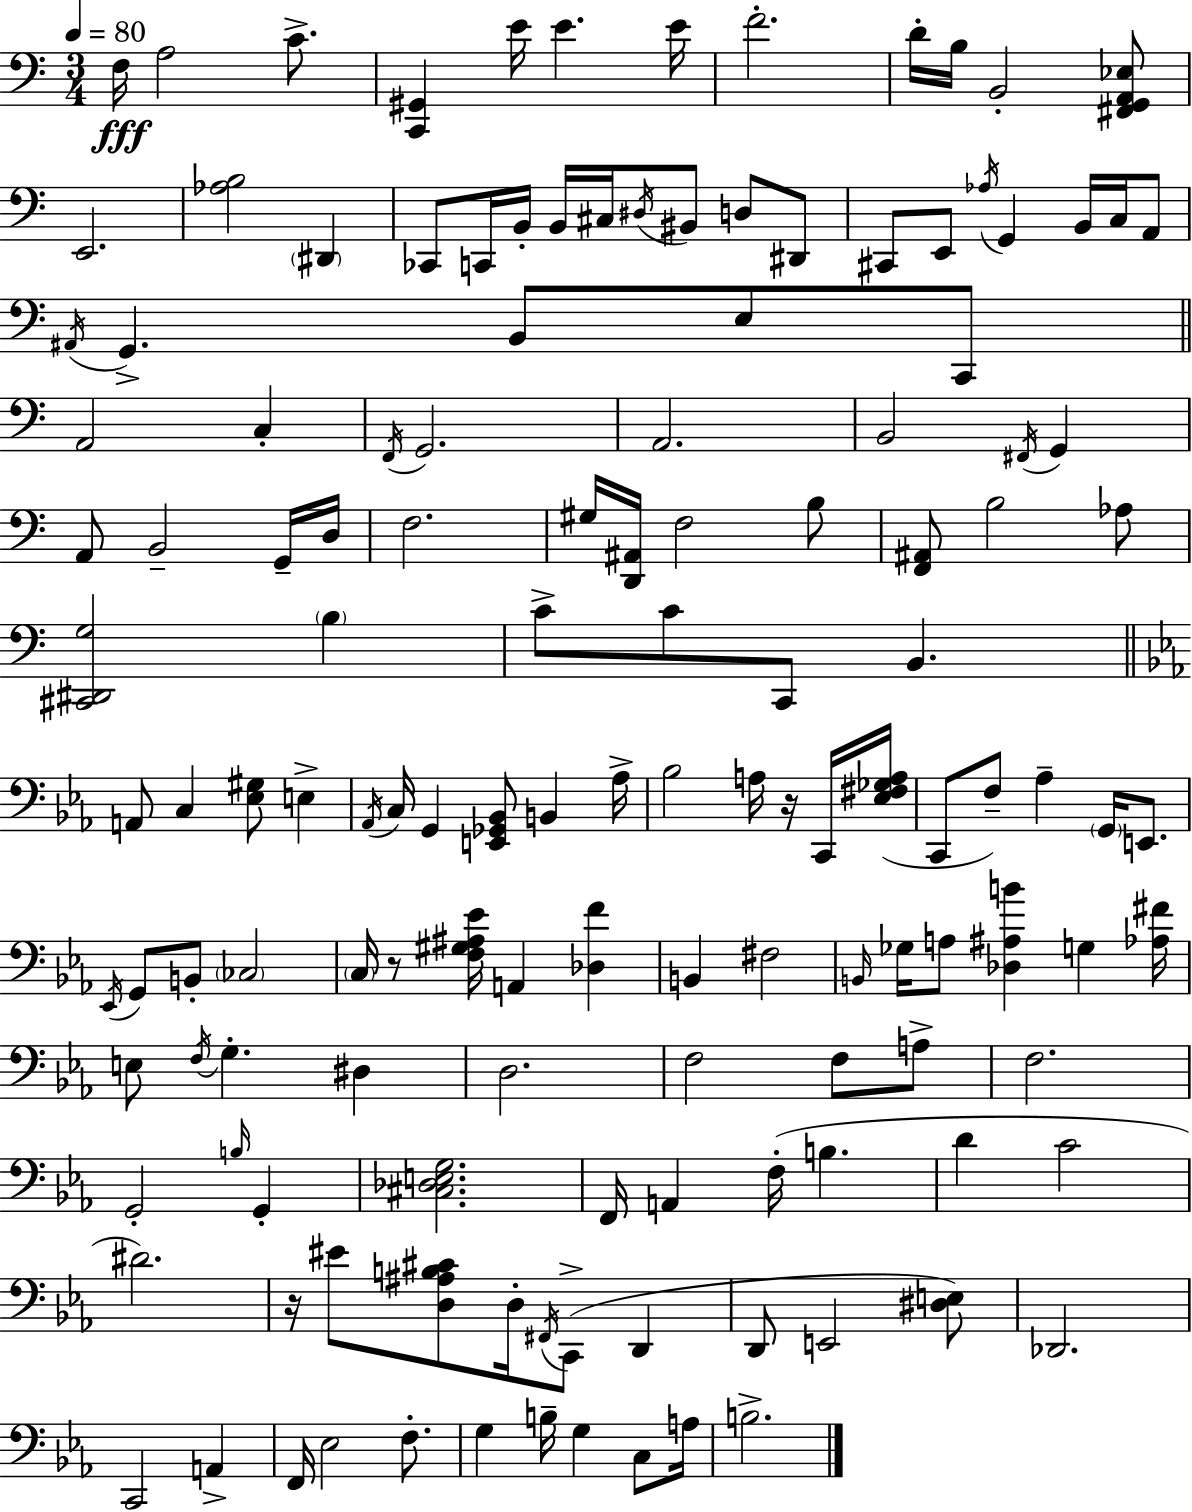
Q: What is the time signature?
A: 3/4